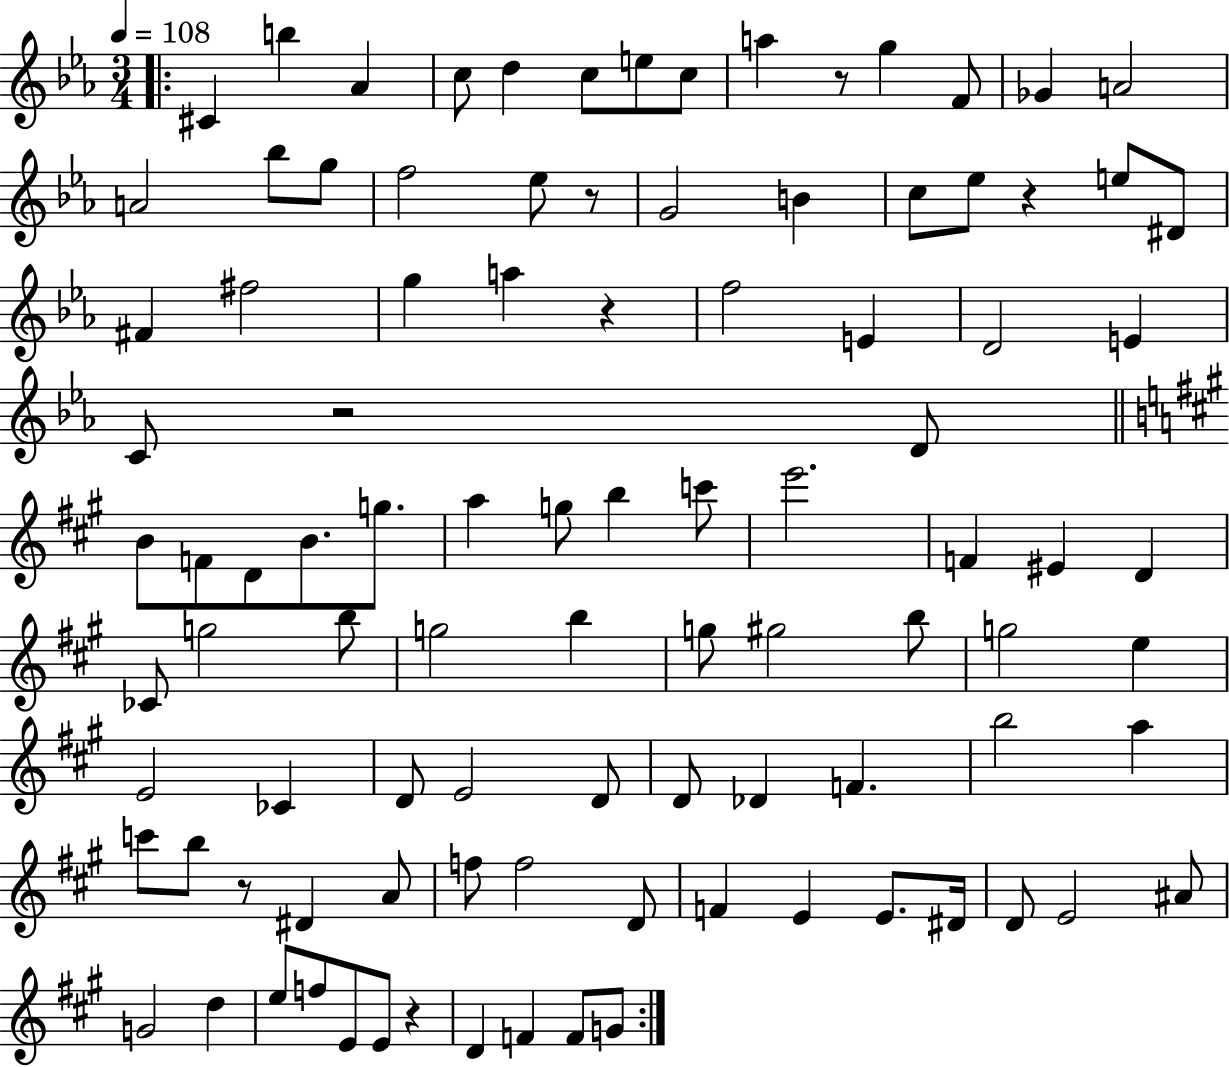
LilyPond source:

{
  \clef treble
  \numericTimeSignature
  \time 3/4
  \key ees \major
  \tempo 4 = 108
  \repeat volta 2 { \bar ".|:" cis'4 b''4 aes'4 | c''8 d''4 c''8 e''8 c''8 | a''4 r8 g''4 f'8 | ges'4 a'2 | \break a'2 bes''8 g''8 | f''2 ees''8 r8 | g'2 b'4 | c''8 ees''8 r4 e''8 dis'8 | \break fis'4 fis''2 | g''4 a''4 r4 | f''2 e'4 | d'2 e'4 | \break c'8 r2 d'8 | \bar "||" \break \key a \major b'8 f'8 d'8 b'8. g''8. | a''4 g''8 b''4 c'''8 | e'''2. | f'4 eis'4 d'4 | \break ces'8 g''2 b''8 | g''2 b''4 | g''8 gis''2 b''8 | g''2 e''4 | \break e'2 ces'4 | d'8 e'2 d'8 | d'8 des'4 f'4. | b''2 a''4 | \break c'''8 b''8 r8 dis'4 a'8 | f''8 f''2 d'8 | f'4 e'4 e'8. dis'16 | d'8 e'2 ais'8 | \break g'2 d''4 | e''8 f''8 e'8 e'8 r4 | d'4 f'4 f'8 g'8 | }
}